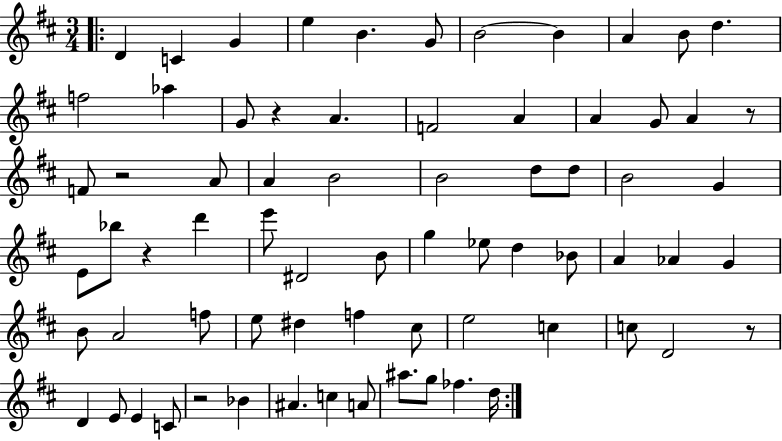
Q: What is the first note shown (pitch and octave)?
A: D4